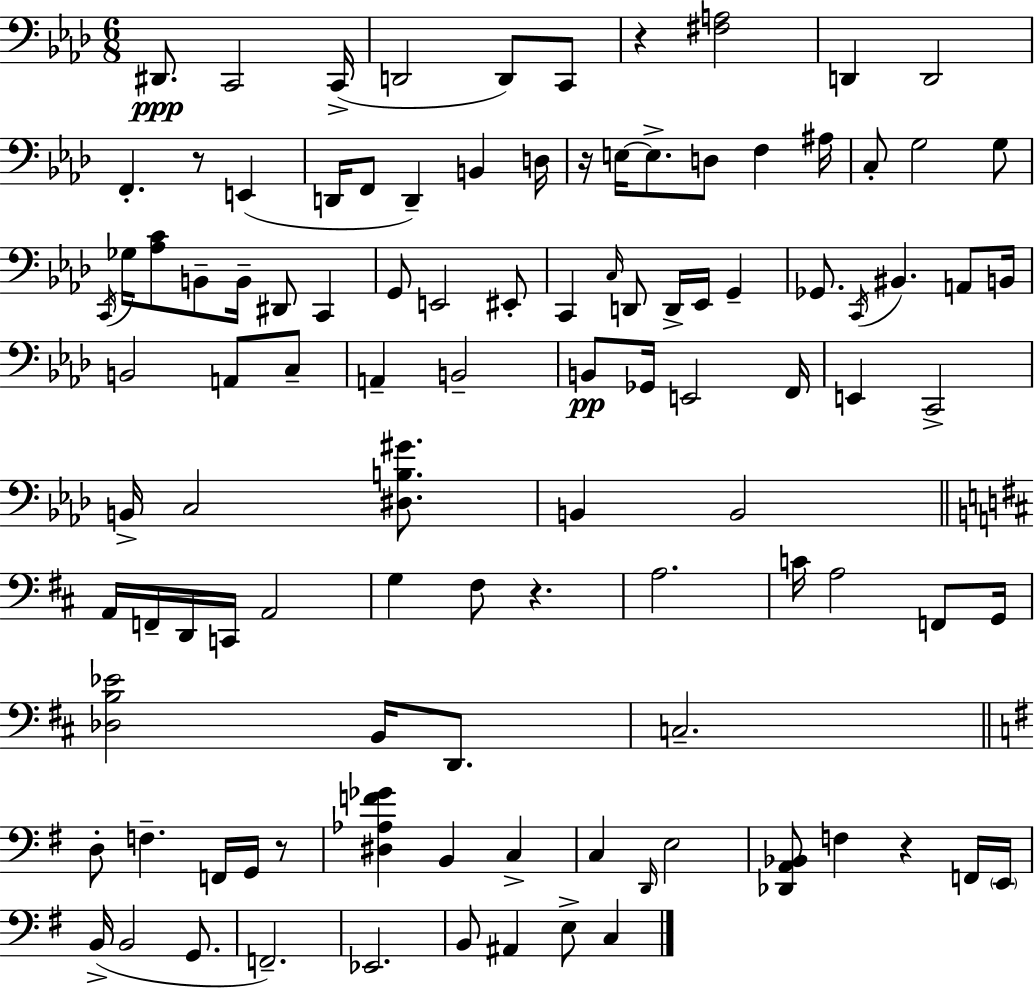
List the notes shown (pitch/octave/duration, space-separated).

D#2/e. C2/h C2/s D2/h D2/e C2/e R/q [F#3,A3]/h D2/q D2/h F2/q. R/e E2/q D2/s F2/e D2/q B2/q D3/s R/s E3/s E3/e. D3/e F3/q A#3/s C3/e G3/h G3/e {C2/s} Gb3/s [Ab3,C4]/e B2/e B2/s D#2/e C2/q G2/e E2/h E#2/e C2/q {C3/s} D2/e D2/s Eb2/s G2/q Gb2/e. {C2/s} B#2/q. A2/e B2/s B2/h A2/e C3/e A2/q B2/h B2/e Gb2/s E2/h F2/s E2/q C2/h B2/s C3/h [D#3,B3,G#4]/e. B2/q B2/h A2/s F2/s D2/s C2/s A2/h G3/q F#3/e R/q. A3/h. C4/s A3/h F2/e G2/s [Db3,B3,Eb4]/h B2/s D2/e. C3/h. D3/e F3/q. F2/s G2/s R/e [D#3,Ab3,F4,Gb4]/q B2/q C3/q C3/q {D2/s} E3/h [Db2,A2,Bb2]/e F3/q R/q F2/s E2/s B2/s B2/h G2/e. F2/h. Eb2/h. B2/e A#2/q E3/e C3/q